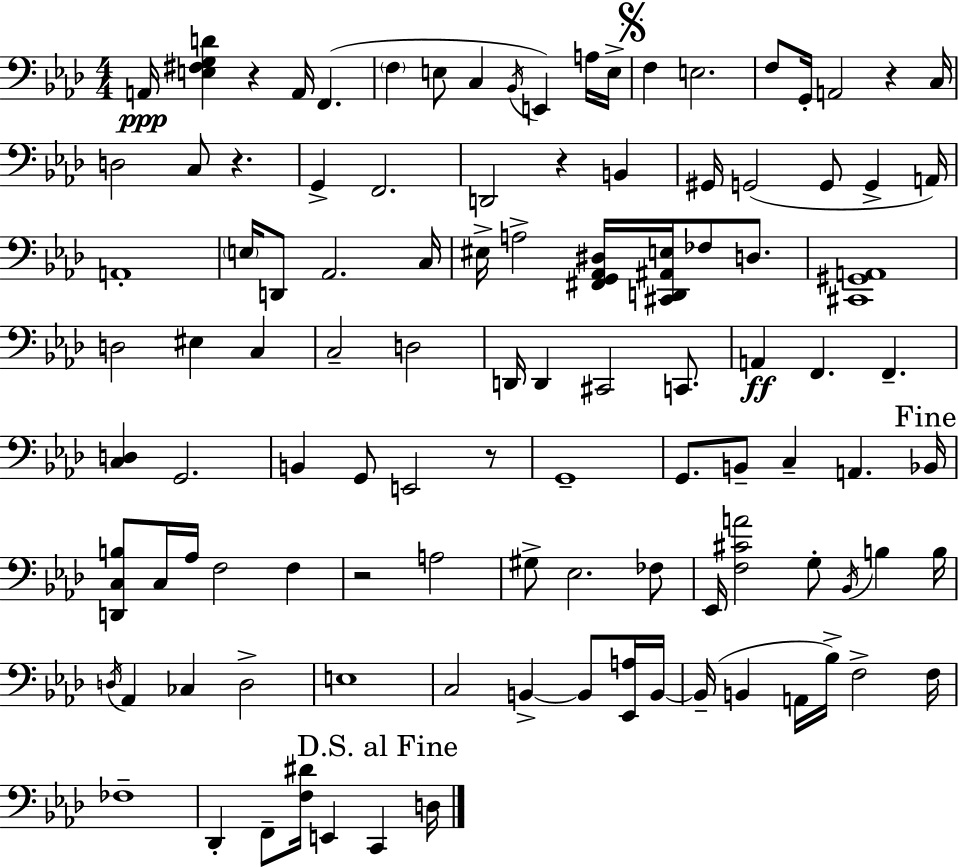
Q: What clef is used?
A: bass